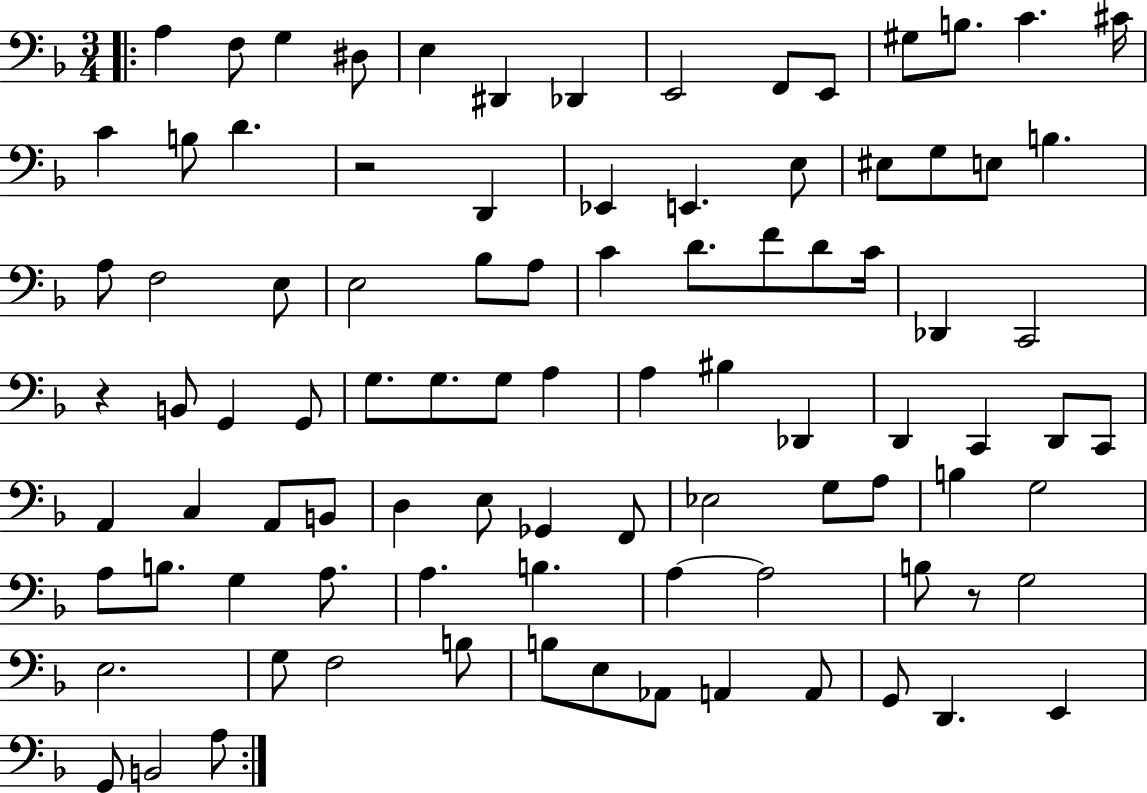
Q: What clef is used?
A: bass